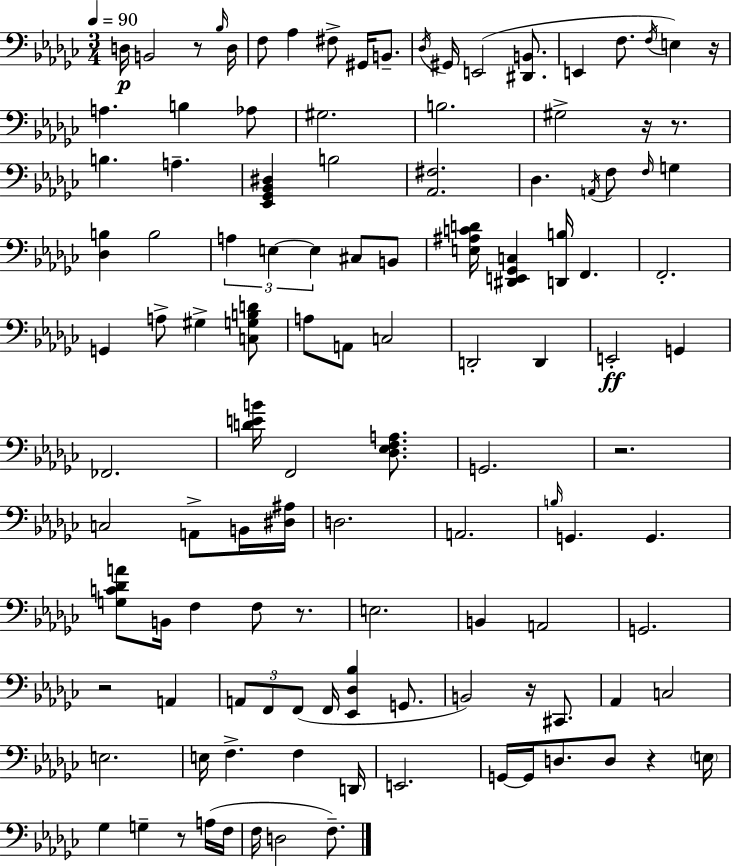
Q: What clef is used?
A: bass